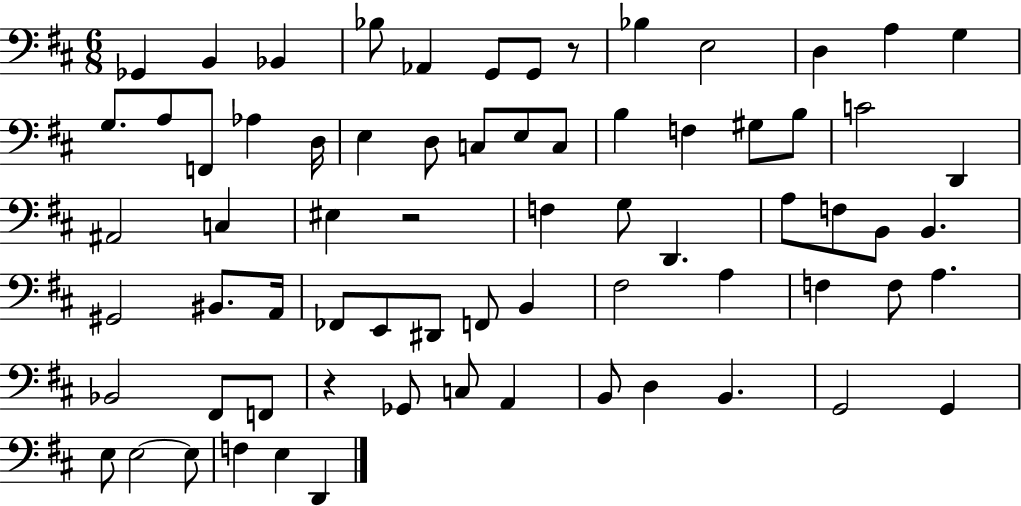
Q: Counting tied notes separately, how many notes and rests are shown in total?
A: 71